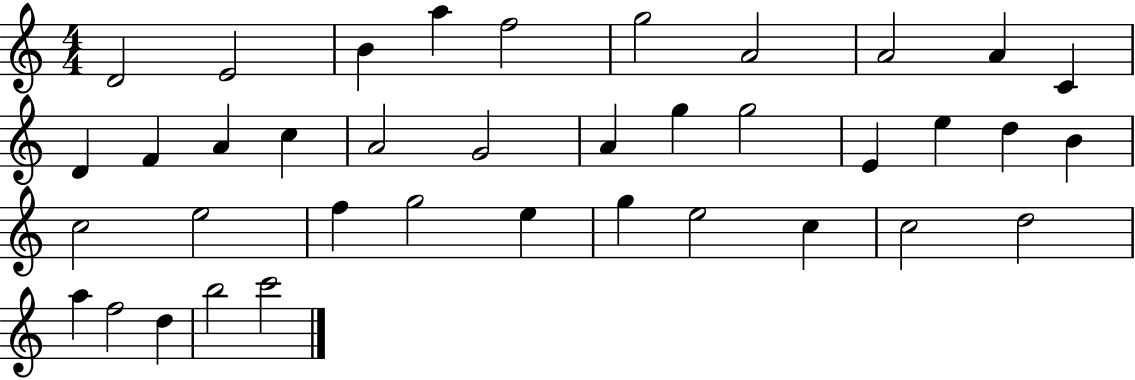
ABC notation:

X:1
T:
M:4/4
L:1/8
K:C
D4 E4 | B2 a2 f4 | g4 A4 | A4 A2 C2 |
D2 F2 A2 c2 | A4 G4 | A2 g2 g4 | E2 e2 d2 B2 |
c4 e4 | f2 g4 e2 | g2 e4 c2 | c4 d4 |
a2 f4 d2 | b4 c'4 |]